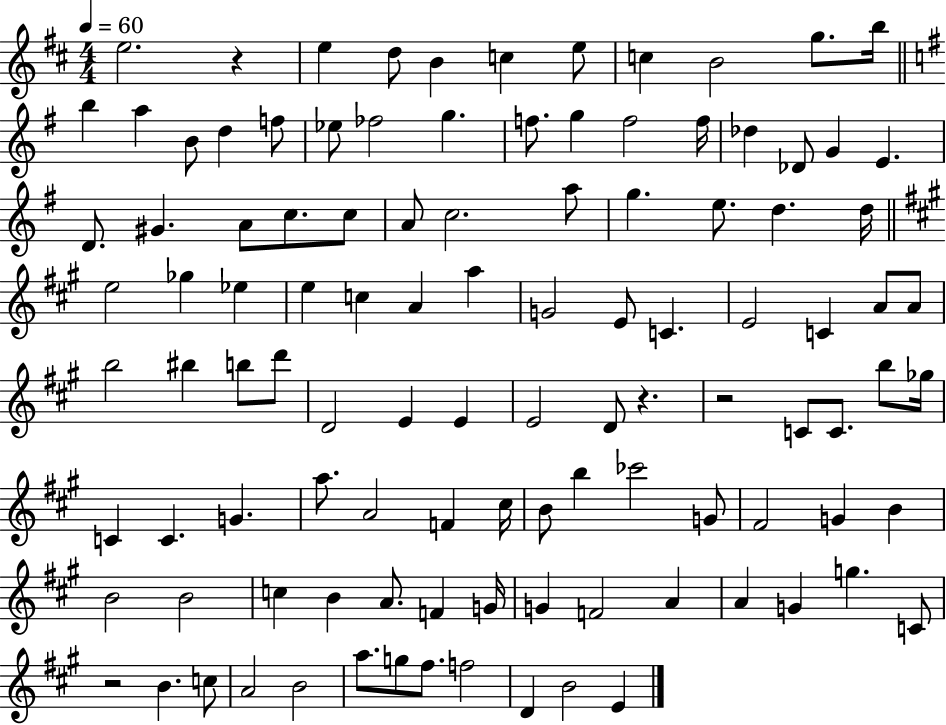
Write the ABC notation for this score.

X:1
T:
M:4/4
L:1/8
Q:1/4=60
K:D
e6 z2 | e2 d B2 =c2 e | =c2 B4 g3/2 b/2 ||
K:G
b2 a2 B d2 =f | _e _f4 g3 | =f3/2 g2 =f4 =f/2 | _d2 _D G2 E3 |
D3/2 ^G3 A c3/2 c | A c6 a | g3 e3/2 d3 d/2 ||
K:A
e4 _g2 _e2 | e2 =c2 A2 a2 | =G4 E =C3 | E4 =C2 A A |
b4 ^b2 =b d' | D4 E2 E2 | E4 D z3 | z4 =C =C3/2 b _g/2 |
=C2 =C3 =G3 | a3/2 A4 =F2 c/2 | B b2 _c'4 =G | F4 =G2 B2 |
B4 B4 | =c2 B2 A3/2 =F2 =G/2 | =G2 =F4 A2 | A2 =G2 =g3 =C |
z4 B3 =c | A4 B4 | a3/2 =g f3/2 =f4 | D2 B4 E2 |]